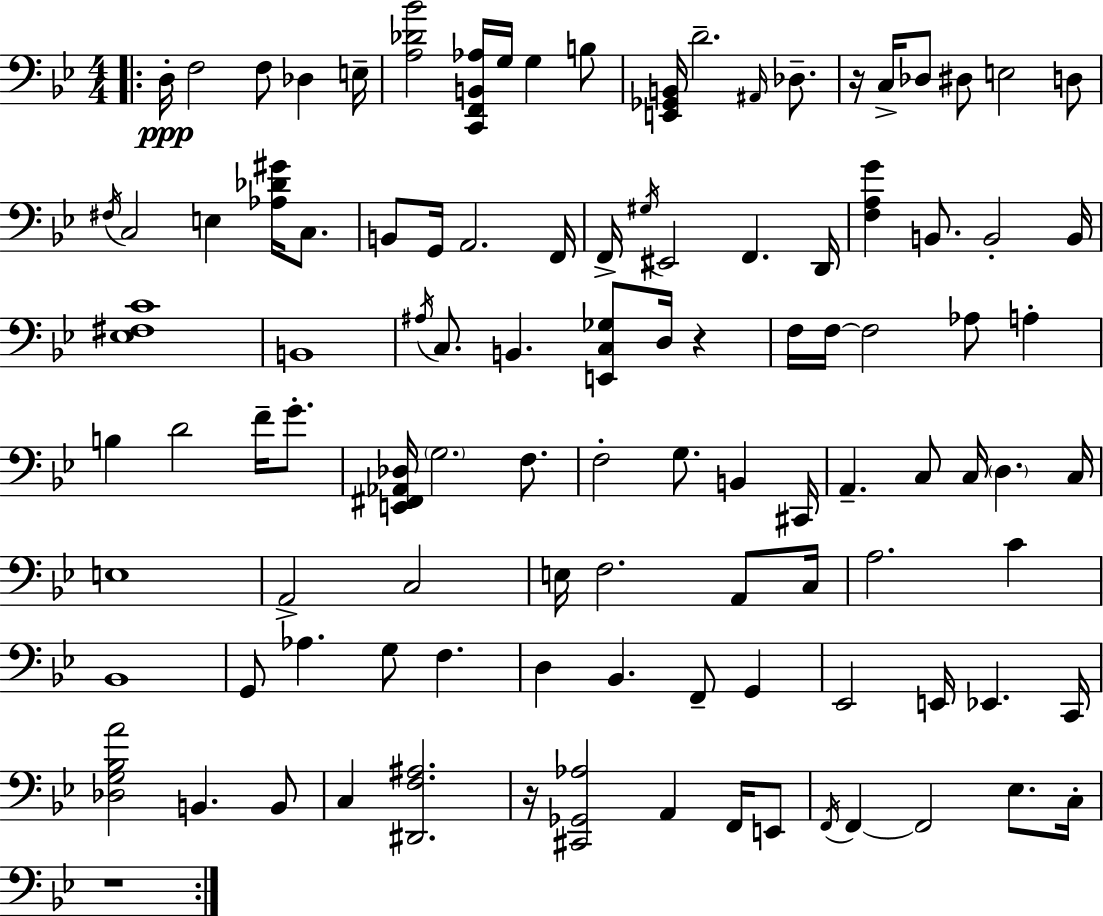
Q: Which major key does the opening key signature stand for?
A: Bb major